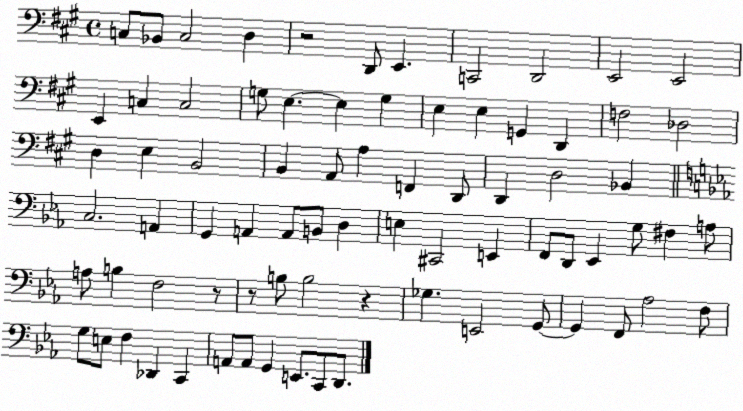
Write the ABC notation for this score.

X:1
T:
M:C
L:1/8
K:A clef=bass
=C, _B,, =C,4 D,2 | z4 D,, E,,3 | =C,,4 D,,4 | E,,4 E,,4 |
E,,2 =C,2 =C,4 | =G, E,3- E,2 =G,2 | E,2 E,2 =G,,2 D,,2 | =F,4 _D,4 |
D,2 E,2 B,,4 | B,,2 A,, A,2 =F,,2 D,, | D,,2 D,4 _B,,2 ||
K:Eb clef=bass
C,6 =A,,2 | G,,2 =A,,2 =A,, =B,, D,2 | =E,2 ^C,,4 =E,,2 | F,, D,, E,,2 G, ^F,2 =A, |
=A, =B,2 F,4 z | z =B, =B,4 z2 | _G,3 =E,,4 =G,,- | G,,2 F,, A,4 F, |
G, =E, F,2 _D,,2 C,,2 | =A,, =A,, G,,2 =E,,3/2 C,, D,,3/2 |]